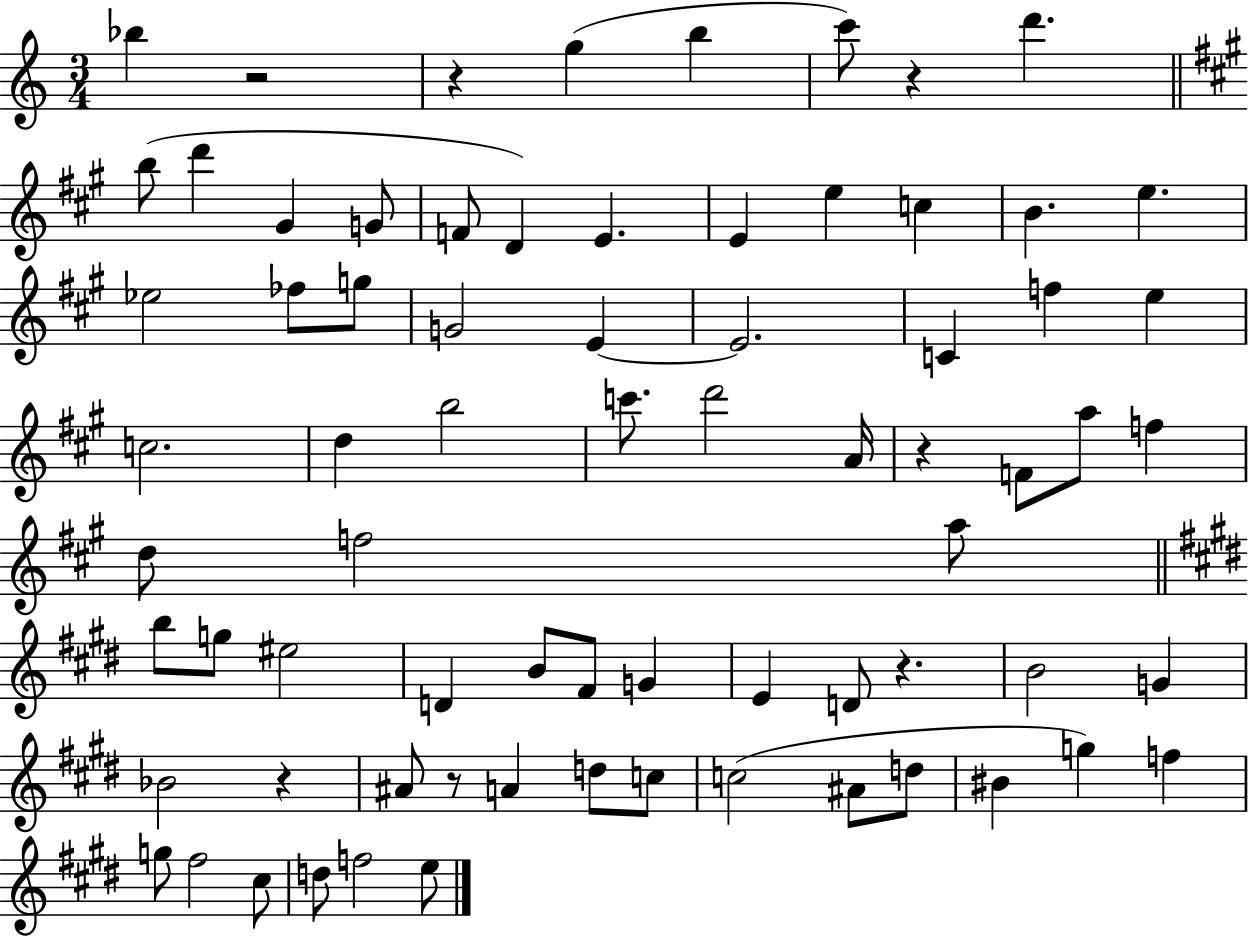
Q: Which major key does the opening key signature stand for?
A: C major